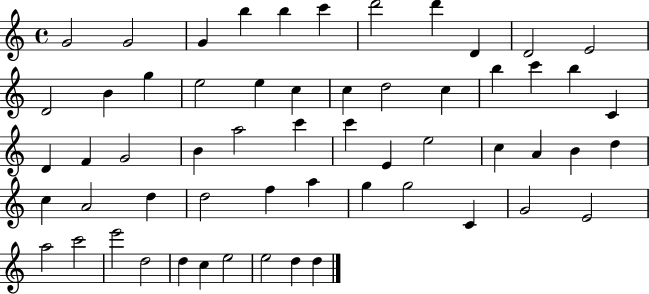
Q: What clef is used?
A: treble